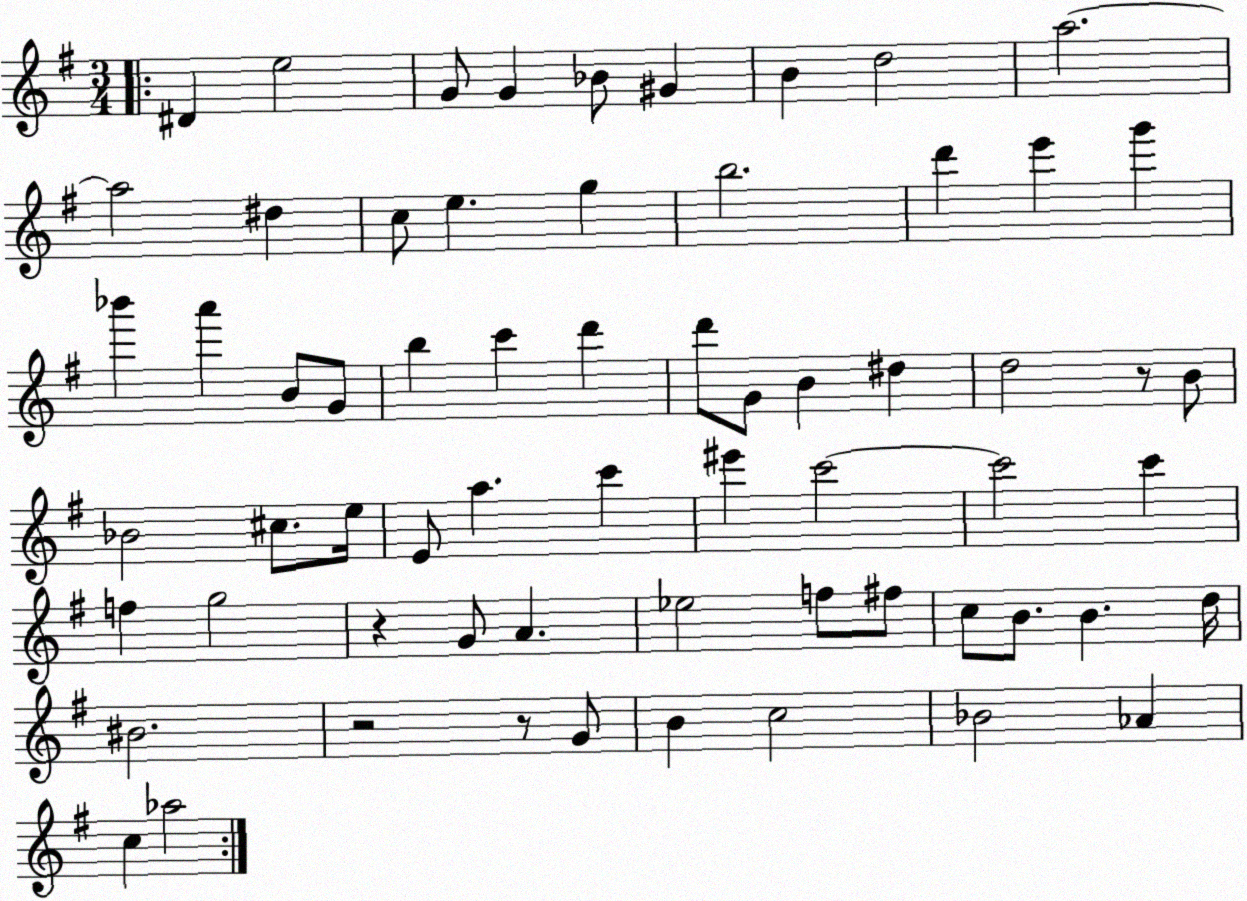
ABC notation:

X:1
T:
M:3/4
L:1/8
K:G
|: ^D2 e4 | G G2 _B ^G2 | B2 d4 | a6- |
a4 ^d2 | c e3 g2 | b6 | d'2 e'2 g'2 |
_b'2 a'2 =B G | b2 c'2 d'2 | d' G B2 ^d2 | d4 z B |
_B4 ^c3/2 e/2 | E a3 c'2 | ^e'2 c'4- | c'4 c'2 |
=f2 g4 | z2 G A3 | _e4 =f ^f | c B3/2 B3 d/2 |
^B6 | z4 z G | B2 c4 | _B4 _A2 |
c2 _a4 :|